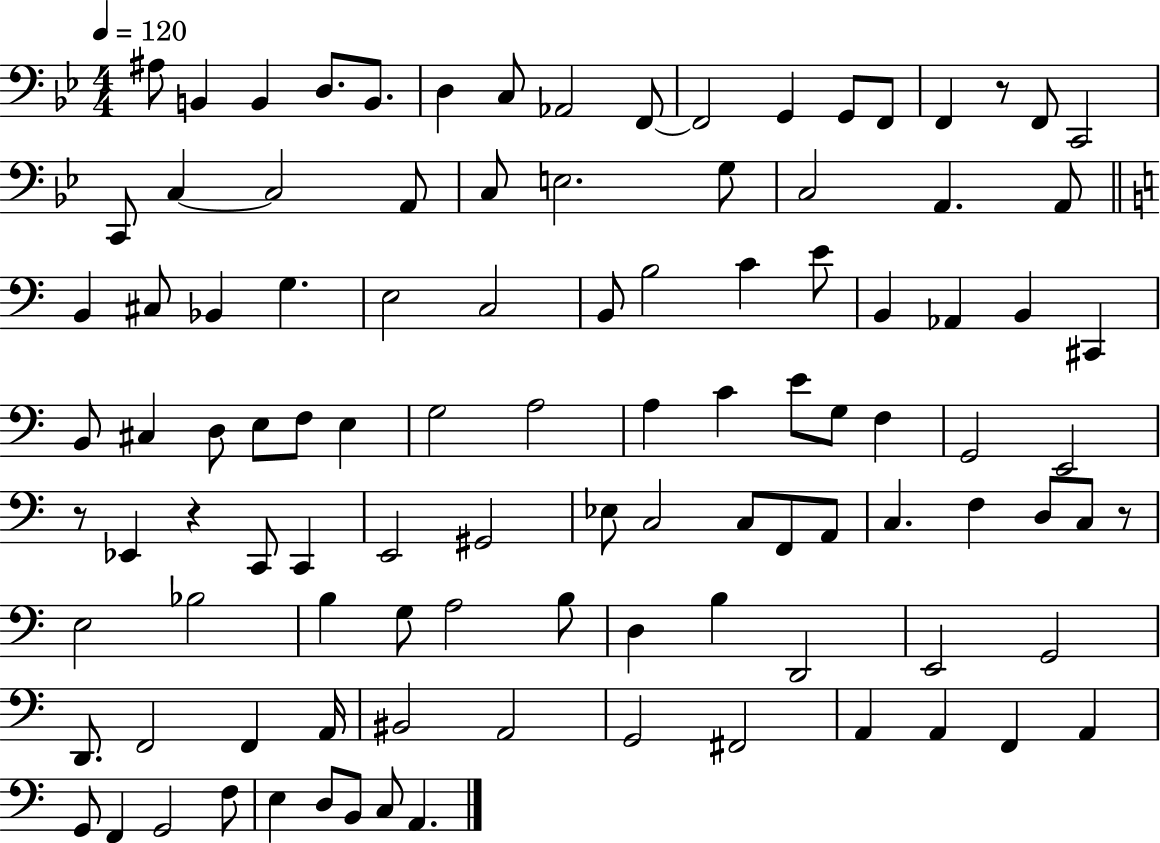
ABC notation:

X:1
T:
M:4/4
L:1/8
Q:1/4=120
K:Bb clef=bass
^A, =B,,2 =B,,2 D,3/2 =B,,3/2 | D,2 C, _A,,4 F,,- | F,,4 G,,2 G,, F,, | F,,2 z F,, C,,4 |
C,, C,2- C,4 A,, | C, =E,6 G, | C,4 A,,3 A,, ||
K:C clef=bass
B,,2 ^C, _B,,2 G,3 | E,4 C,4 | B,, B,4 C2 E | B,,2 _A,,2 B,,2 ^C,,2 |
B,, ^C,2 D, E, F, E,2 | G,4 A,4 | A,2 C2 E G, F,2 | G,,4 E,,4 |
z _E,,2 z2 C,, C,,2 | E,,4 ^G,,4 | _E, C,4 C, F,, A,, | C,3 F,2 D, C, z |
E,4 _B,4 | B,2 G, A,4 B, | D,2 B,2 D,,4 | E,,4 G,,4 |
D,,3/2 F,,4 F,,2 A,,/2 | ^B,,4 A,,4 | G,,4 ^F,,4 | A,,2 A,,2 F,,2 A,,2 |
G,, F,,2 G,,4 F, | E,2 D, B,, C, A,,3 |]